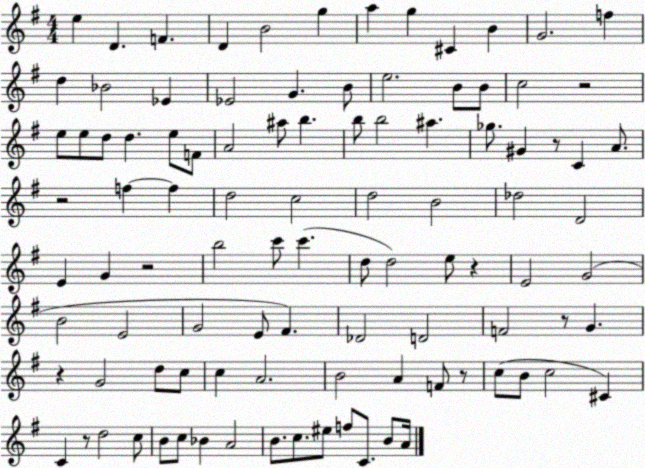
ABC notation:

X:1
T:
M:4/4
L:1/8
K:G
e2 D3 =F3 | D2 B4 g2 | a2 g2 ^C2 B2 | G6 =f2 |
d2 _B4 _E2 | _E4 G3 B | e6 B B | c4 z4 |
e e d d3 e =F | A4 ^a b3 | b b4 ^a3 | _g3/2 ^G2 z C2 A3/2 |
z4 =f2- =f2 | d4 c4 | d4 B4 | _d4 =D4 |
E2 G2 z4 | b4 c' (c'3 | d d4) e z2 | E4 (G4 |
B4 E4 | G4 E F3) | _D4 =D4 | =F4 z G3 |
z2 G4 d c | c2 A6 | B4 A2 =F z | (c B c4 ^C2) |
C2 z d4 c | B c _B2 A4 | B3/2 c3/2 ^e =f C3/2 B A/2 |]